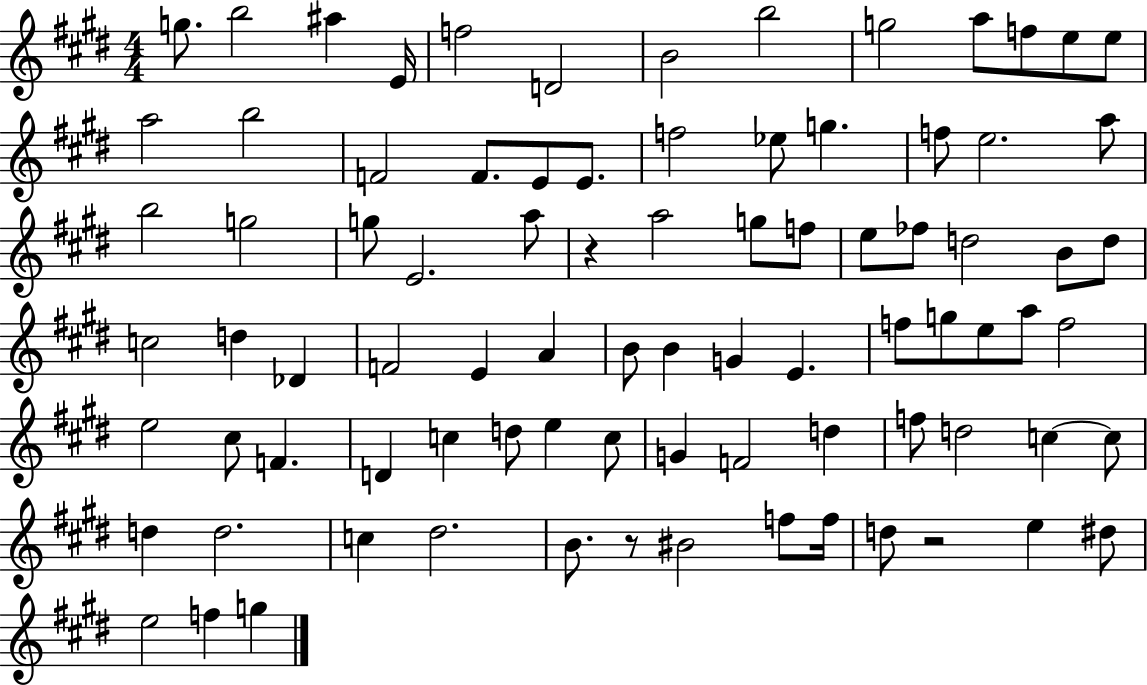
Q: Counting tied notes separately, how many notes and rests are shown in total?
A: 85